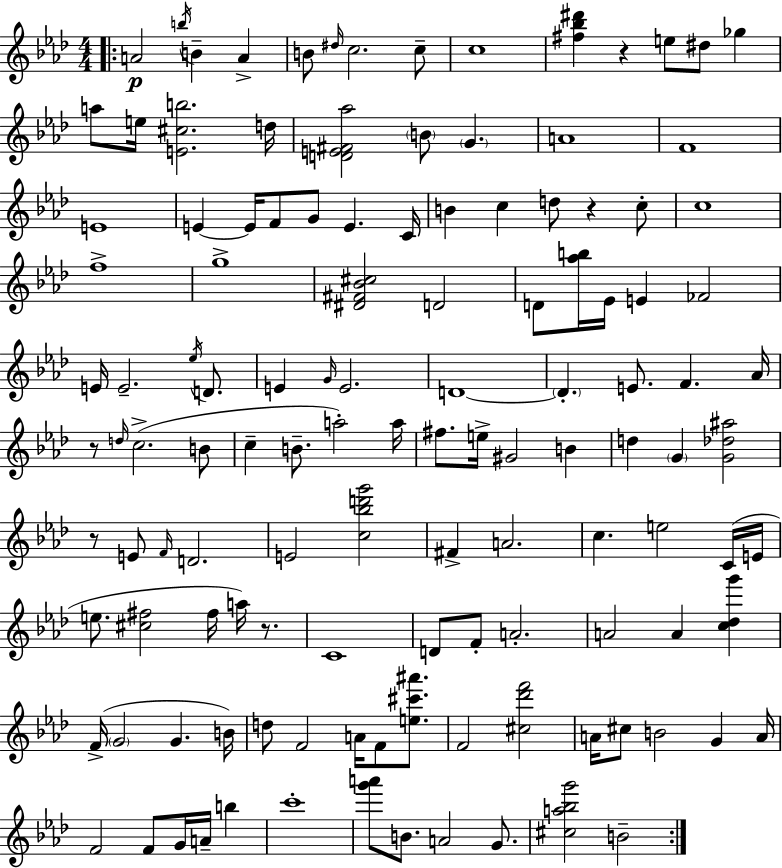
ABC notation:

X:1
T:
M:4/4
L:1/8
K:Ab
|: !p!=A4 {/=b/2} !tenuto!=B2 !accent!=A2 | =B {^d/2} c6 !tenuto!c | c8 | [^fb^d']2 z2 =e ^d _g2 |
=a =e/2 [=E^c=b]6 =d/2 | [=D=E^Fa]4 =B G3 | =A8 | F8 |
=E8 | =E2- =E/2 F G =E3 C/2 | =B2 c2 =d z2 .c | c8 |
!accent!f8 | !accent!g8 | [^D^FB^c]4 =D4 | =D [a=b]/2 E/2 =E2 _F4 |
=E/2 !tenuto!=E6 {/_e/2} =D3/2 | =E2 {G/2} =E6 | =D8- | .=D3 =E3/2 F3 A/2 |
z {=d/2} (!accent!c6 =B | !tenuto!c2 !tenuto!=B3/2 .=a4) =a/2 | ^f3/2 !accent!=e/2 ^G4 =B2 | =d2 G2 [G_d^a]4 |
z =E {F/2} =D6 | =E4 [cb=d'g']4 | !accent!^F2 =A6 | c3 =e4 (C/2 =E/2 |
=e3/2 [^c^f]4 ^f/2 =a/2) z3/2 | C8 | =D .F .=A6 | =A4 =A2 [cdg']2 |
(!accent!F/2 G4 G3 =B/2) | =d F4 =A/2 F [=e^c'^a']3/2 | F4 [^cd'f']4 | =A/2 ^c =B4 G2 =A/2 |
F4 F G/2 !tenuto!=A/2 =b2 | .c'8 | [g'=a'] =B3/2 =A4 G3/2 | [^c=abg']4 !tenuto!=B4 :|